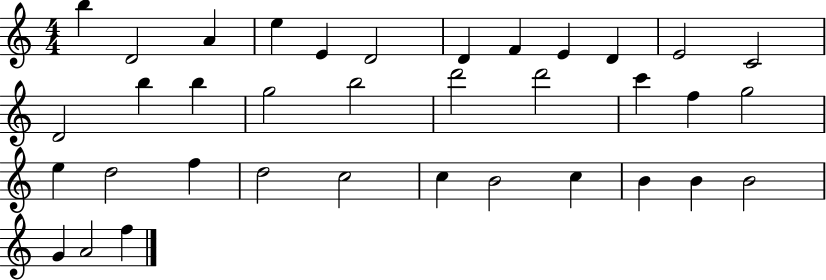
{
  \clef treble
  \numericTimeSignature
  \time 4/4
  \key c \major
  b''4 d'2 a'4 | e''4 e'4 d'2 | d'4 f'4 e'4 d'4 | e'2 c'2 | \break d'2 b''4 b''4 | g''2 b''2 | d'''2 d'''2 | c'''4 f''4 g''2 | \break e''4 d''2 f''4 | d''2 c''2 | c''4 b'2 c''4 | b'4 b'4 b'2 | \break g'4 a'2 f''4 | \bar "|."
}